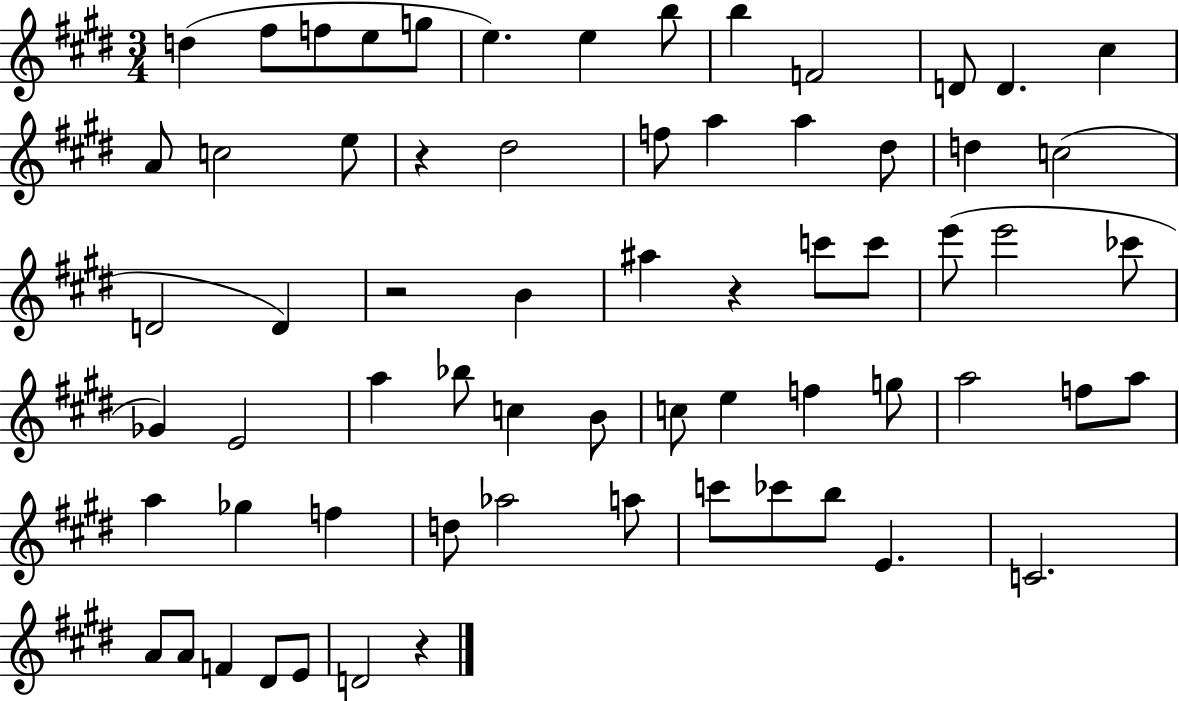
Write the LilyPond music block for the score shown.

{
  \clef treble
  \numericTimeSignature
  \time 3/4
  \key e \major
  d''4( fis''8 f''8 e''8 g''8 | e''4.) e''4 b''8 | b''4 f'2 | d'8 d'4. cis''4 | \break a'8 c''2 e''8 | r4 dis''2 | f''8 a''4 a''4 dis''8 | d''4 c''2( | \break d'2 d'4) | r2 b'4 | ais''4 r4 c'''8 c'''8 | e'''8( e'''2 ces'''8 | \break ges'4) e'2 | a''4 bes''8 c''4 b'8 | c''8 e''4 f''4 g''8 | a''2 f''8 a''8 | \break a''4 ges''4 f''4 | d''8 aes''2 a''8 | c'''8 ces'''8 b''8 e'4. | c'2. | \break a'8 a'8 f'4 dis'8 e'8 | d'2 r4 | \bar "|."
}